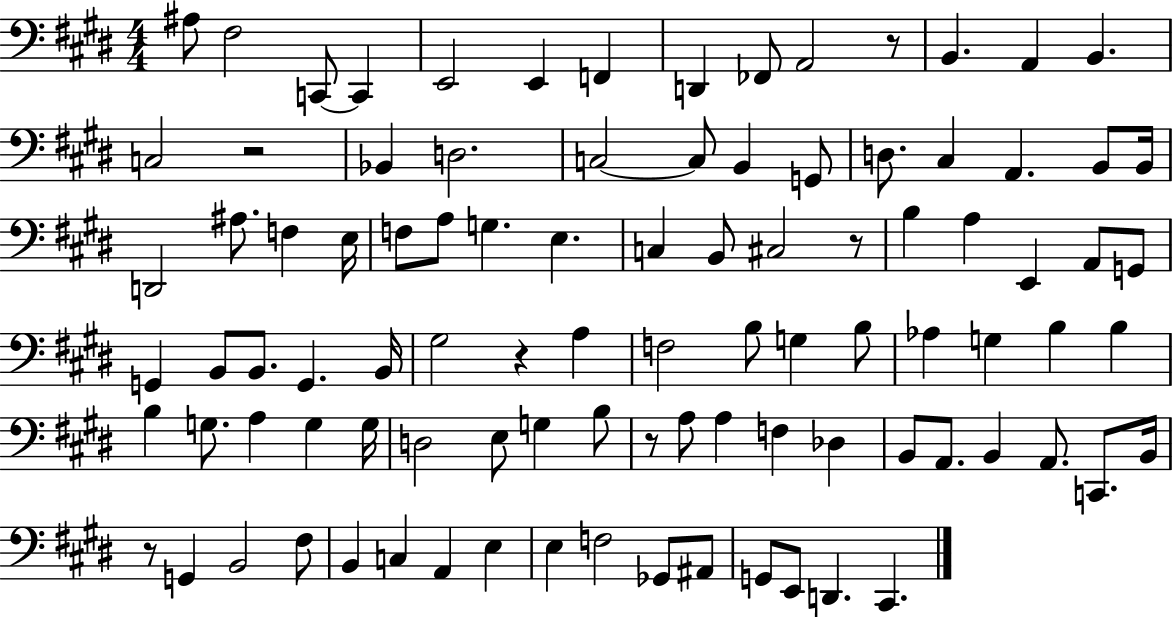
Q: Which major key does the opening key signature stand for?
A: E major